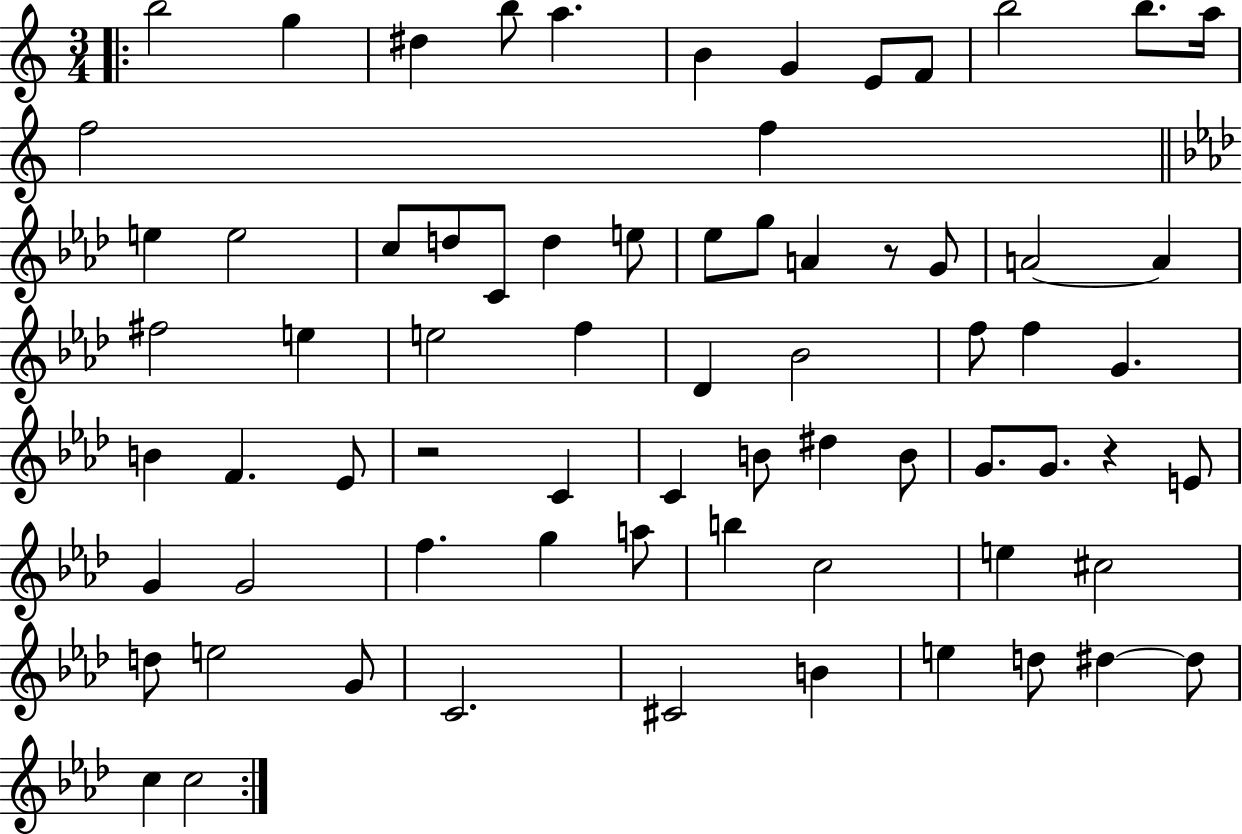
{
  \clef treble
  \numericTimeSignature
  \time 3/4
  \key c \major
  \repeat volta 2 { \bar ".|:" b''2 g''4 | dis''4 b''8 a''4. | b'4 g'4 e'8 f'8 | b''2 b''8. a''16 | \break f''2 f''4 | \bar "||" \break \key f \minor e''4 e''2 | c''8 d''8 c'8 d''4 e''8 | ees''8 g''8 a'4 r8 g'8 | a'2~ a'4 | \break fis''2 e''4 | e''2 f''4 | des'4 bes'2 | f''8 f''4 g'4. | \break b'4 f'4. ees'8 | r2 c'4 | c'4 b'8 dis''4 b'8 | g'8. g'8. r4 e'8 | \break g'4 g'2 | f''4. g''4 a''8 | b''4 c''2 | e''4 cis''2 | \break d''8 e''2 g'8 | c'2. | cis'2 b'4 | e''4 d''8 dis''4~ dis''8 | \break c''4 c''2 | }
}